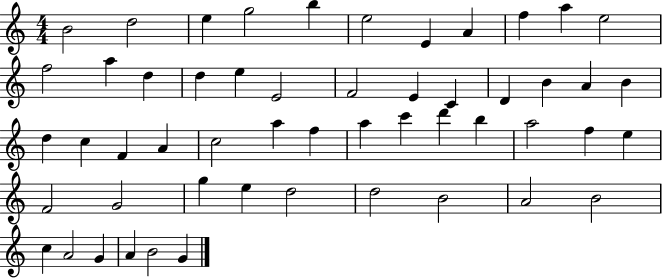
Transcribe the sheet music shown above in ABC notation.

X:1
T:
M:4/4
L:1/8
K:C
B4 d4 | e2 g4 b2 | e4 E2 A2 | f2 a2 e4 |
f4 a2 d2 | d2 e2 E4 | F4 E2 C2 | D2 B2 A2 B2 |
d2 c2 F2 A2 | c4 a2 f2 | a2 c'2 d'2 b2 | a4 f2 e2 |
F4 G4 | g2 e2 d4 | d4 B4 | A4 B4 |
c2 A4 G2 | A2 B4 G2 |]